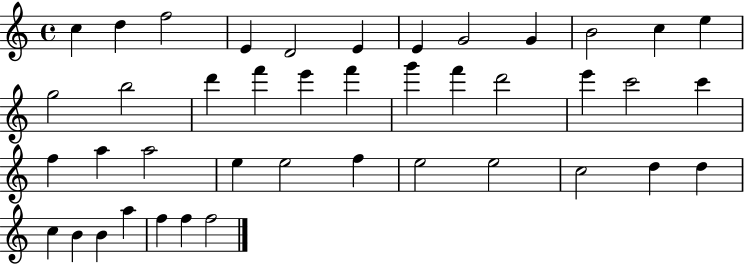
C5/q D5/q F5/h E4/q D4/h E4/q E4/q G4/h G4/q B4/h C5/q E5/q G5/h B5/h D6/q F6/q E6/q F6/q G6/q F6/q D6/h E6/q C6/h C6/q F5/q A5/q A5/h E5/q E5/h F5/q E5/h E5/h C5/h D5/q D5/q C5/q B4/q B4/q A5/q F5/q F5/q F5/h